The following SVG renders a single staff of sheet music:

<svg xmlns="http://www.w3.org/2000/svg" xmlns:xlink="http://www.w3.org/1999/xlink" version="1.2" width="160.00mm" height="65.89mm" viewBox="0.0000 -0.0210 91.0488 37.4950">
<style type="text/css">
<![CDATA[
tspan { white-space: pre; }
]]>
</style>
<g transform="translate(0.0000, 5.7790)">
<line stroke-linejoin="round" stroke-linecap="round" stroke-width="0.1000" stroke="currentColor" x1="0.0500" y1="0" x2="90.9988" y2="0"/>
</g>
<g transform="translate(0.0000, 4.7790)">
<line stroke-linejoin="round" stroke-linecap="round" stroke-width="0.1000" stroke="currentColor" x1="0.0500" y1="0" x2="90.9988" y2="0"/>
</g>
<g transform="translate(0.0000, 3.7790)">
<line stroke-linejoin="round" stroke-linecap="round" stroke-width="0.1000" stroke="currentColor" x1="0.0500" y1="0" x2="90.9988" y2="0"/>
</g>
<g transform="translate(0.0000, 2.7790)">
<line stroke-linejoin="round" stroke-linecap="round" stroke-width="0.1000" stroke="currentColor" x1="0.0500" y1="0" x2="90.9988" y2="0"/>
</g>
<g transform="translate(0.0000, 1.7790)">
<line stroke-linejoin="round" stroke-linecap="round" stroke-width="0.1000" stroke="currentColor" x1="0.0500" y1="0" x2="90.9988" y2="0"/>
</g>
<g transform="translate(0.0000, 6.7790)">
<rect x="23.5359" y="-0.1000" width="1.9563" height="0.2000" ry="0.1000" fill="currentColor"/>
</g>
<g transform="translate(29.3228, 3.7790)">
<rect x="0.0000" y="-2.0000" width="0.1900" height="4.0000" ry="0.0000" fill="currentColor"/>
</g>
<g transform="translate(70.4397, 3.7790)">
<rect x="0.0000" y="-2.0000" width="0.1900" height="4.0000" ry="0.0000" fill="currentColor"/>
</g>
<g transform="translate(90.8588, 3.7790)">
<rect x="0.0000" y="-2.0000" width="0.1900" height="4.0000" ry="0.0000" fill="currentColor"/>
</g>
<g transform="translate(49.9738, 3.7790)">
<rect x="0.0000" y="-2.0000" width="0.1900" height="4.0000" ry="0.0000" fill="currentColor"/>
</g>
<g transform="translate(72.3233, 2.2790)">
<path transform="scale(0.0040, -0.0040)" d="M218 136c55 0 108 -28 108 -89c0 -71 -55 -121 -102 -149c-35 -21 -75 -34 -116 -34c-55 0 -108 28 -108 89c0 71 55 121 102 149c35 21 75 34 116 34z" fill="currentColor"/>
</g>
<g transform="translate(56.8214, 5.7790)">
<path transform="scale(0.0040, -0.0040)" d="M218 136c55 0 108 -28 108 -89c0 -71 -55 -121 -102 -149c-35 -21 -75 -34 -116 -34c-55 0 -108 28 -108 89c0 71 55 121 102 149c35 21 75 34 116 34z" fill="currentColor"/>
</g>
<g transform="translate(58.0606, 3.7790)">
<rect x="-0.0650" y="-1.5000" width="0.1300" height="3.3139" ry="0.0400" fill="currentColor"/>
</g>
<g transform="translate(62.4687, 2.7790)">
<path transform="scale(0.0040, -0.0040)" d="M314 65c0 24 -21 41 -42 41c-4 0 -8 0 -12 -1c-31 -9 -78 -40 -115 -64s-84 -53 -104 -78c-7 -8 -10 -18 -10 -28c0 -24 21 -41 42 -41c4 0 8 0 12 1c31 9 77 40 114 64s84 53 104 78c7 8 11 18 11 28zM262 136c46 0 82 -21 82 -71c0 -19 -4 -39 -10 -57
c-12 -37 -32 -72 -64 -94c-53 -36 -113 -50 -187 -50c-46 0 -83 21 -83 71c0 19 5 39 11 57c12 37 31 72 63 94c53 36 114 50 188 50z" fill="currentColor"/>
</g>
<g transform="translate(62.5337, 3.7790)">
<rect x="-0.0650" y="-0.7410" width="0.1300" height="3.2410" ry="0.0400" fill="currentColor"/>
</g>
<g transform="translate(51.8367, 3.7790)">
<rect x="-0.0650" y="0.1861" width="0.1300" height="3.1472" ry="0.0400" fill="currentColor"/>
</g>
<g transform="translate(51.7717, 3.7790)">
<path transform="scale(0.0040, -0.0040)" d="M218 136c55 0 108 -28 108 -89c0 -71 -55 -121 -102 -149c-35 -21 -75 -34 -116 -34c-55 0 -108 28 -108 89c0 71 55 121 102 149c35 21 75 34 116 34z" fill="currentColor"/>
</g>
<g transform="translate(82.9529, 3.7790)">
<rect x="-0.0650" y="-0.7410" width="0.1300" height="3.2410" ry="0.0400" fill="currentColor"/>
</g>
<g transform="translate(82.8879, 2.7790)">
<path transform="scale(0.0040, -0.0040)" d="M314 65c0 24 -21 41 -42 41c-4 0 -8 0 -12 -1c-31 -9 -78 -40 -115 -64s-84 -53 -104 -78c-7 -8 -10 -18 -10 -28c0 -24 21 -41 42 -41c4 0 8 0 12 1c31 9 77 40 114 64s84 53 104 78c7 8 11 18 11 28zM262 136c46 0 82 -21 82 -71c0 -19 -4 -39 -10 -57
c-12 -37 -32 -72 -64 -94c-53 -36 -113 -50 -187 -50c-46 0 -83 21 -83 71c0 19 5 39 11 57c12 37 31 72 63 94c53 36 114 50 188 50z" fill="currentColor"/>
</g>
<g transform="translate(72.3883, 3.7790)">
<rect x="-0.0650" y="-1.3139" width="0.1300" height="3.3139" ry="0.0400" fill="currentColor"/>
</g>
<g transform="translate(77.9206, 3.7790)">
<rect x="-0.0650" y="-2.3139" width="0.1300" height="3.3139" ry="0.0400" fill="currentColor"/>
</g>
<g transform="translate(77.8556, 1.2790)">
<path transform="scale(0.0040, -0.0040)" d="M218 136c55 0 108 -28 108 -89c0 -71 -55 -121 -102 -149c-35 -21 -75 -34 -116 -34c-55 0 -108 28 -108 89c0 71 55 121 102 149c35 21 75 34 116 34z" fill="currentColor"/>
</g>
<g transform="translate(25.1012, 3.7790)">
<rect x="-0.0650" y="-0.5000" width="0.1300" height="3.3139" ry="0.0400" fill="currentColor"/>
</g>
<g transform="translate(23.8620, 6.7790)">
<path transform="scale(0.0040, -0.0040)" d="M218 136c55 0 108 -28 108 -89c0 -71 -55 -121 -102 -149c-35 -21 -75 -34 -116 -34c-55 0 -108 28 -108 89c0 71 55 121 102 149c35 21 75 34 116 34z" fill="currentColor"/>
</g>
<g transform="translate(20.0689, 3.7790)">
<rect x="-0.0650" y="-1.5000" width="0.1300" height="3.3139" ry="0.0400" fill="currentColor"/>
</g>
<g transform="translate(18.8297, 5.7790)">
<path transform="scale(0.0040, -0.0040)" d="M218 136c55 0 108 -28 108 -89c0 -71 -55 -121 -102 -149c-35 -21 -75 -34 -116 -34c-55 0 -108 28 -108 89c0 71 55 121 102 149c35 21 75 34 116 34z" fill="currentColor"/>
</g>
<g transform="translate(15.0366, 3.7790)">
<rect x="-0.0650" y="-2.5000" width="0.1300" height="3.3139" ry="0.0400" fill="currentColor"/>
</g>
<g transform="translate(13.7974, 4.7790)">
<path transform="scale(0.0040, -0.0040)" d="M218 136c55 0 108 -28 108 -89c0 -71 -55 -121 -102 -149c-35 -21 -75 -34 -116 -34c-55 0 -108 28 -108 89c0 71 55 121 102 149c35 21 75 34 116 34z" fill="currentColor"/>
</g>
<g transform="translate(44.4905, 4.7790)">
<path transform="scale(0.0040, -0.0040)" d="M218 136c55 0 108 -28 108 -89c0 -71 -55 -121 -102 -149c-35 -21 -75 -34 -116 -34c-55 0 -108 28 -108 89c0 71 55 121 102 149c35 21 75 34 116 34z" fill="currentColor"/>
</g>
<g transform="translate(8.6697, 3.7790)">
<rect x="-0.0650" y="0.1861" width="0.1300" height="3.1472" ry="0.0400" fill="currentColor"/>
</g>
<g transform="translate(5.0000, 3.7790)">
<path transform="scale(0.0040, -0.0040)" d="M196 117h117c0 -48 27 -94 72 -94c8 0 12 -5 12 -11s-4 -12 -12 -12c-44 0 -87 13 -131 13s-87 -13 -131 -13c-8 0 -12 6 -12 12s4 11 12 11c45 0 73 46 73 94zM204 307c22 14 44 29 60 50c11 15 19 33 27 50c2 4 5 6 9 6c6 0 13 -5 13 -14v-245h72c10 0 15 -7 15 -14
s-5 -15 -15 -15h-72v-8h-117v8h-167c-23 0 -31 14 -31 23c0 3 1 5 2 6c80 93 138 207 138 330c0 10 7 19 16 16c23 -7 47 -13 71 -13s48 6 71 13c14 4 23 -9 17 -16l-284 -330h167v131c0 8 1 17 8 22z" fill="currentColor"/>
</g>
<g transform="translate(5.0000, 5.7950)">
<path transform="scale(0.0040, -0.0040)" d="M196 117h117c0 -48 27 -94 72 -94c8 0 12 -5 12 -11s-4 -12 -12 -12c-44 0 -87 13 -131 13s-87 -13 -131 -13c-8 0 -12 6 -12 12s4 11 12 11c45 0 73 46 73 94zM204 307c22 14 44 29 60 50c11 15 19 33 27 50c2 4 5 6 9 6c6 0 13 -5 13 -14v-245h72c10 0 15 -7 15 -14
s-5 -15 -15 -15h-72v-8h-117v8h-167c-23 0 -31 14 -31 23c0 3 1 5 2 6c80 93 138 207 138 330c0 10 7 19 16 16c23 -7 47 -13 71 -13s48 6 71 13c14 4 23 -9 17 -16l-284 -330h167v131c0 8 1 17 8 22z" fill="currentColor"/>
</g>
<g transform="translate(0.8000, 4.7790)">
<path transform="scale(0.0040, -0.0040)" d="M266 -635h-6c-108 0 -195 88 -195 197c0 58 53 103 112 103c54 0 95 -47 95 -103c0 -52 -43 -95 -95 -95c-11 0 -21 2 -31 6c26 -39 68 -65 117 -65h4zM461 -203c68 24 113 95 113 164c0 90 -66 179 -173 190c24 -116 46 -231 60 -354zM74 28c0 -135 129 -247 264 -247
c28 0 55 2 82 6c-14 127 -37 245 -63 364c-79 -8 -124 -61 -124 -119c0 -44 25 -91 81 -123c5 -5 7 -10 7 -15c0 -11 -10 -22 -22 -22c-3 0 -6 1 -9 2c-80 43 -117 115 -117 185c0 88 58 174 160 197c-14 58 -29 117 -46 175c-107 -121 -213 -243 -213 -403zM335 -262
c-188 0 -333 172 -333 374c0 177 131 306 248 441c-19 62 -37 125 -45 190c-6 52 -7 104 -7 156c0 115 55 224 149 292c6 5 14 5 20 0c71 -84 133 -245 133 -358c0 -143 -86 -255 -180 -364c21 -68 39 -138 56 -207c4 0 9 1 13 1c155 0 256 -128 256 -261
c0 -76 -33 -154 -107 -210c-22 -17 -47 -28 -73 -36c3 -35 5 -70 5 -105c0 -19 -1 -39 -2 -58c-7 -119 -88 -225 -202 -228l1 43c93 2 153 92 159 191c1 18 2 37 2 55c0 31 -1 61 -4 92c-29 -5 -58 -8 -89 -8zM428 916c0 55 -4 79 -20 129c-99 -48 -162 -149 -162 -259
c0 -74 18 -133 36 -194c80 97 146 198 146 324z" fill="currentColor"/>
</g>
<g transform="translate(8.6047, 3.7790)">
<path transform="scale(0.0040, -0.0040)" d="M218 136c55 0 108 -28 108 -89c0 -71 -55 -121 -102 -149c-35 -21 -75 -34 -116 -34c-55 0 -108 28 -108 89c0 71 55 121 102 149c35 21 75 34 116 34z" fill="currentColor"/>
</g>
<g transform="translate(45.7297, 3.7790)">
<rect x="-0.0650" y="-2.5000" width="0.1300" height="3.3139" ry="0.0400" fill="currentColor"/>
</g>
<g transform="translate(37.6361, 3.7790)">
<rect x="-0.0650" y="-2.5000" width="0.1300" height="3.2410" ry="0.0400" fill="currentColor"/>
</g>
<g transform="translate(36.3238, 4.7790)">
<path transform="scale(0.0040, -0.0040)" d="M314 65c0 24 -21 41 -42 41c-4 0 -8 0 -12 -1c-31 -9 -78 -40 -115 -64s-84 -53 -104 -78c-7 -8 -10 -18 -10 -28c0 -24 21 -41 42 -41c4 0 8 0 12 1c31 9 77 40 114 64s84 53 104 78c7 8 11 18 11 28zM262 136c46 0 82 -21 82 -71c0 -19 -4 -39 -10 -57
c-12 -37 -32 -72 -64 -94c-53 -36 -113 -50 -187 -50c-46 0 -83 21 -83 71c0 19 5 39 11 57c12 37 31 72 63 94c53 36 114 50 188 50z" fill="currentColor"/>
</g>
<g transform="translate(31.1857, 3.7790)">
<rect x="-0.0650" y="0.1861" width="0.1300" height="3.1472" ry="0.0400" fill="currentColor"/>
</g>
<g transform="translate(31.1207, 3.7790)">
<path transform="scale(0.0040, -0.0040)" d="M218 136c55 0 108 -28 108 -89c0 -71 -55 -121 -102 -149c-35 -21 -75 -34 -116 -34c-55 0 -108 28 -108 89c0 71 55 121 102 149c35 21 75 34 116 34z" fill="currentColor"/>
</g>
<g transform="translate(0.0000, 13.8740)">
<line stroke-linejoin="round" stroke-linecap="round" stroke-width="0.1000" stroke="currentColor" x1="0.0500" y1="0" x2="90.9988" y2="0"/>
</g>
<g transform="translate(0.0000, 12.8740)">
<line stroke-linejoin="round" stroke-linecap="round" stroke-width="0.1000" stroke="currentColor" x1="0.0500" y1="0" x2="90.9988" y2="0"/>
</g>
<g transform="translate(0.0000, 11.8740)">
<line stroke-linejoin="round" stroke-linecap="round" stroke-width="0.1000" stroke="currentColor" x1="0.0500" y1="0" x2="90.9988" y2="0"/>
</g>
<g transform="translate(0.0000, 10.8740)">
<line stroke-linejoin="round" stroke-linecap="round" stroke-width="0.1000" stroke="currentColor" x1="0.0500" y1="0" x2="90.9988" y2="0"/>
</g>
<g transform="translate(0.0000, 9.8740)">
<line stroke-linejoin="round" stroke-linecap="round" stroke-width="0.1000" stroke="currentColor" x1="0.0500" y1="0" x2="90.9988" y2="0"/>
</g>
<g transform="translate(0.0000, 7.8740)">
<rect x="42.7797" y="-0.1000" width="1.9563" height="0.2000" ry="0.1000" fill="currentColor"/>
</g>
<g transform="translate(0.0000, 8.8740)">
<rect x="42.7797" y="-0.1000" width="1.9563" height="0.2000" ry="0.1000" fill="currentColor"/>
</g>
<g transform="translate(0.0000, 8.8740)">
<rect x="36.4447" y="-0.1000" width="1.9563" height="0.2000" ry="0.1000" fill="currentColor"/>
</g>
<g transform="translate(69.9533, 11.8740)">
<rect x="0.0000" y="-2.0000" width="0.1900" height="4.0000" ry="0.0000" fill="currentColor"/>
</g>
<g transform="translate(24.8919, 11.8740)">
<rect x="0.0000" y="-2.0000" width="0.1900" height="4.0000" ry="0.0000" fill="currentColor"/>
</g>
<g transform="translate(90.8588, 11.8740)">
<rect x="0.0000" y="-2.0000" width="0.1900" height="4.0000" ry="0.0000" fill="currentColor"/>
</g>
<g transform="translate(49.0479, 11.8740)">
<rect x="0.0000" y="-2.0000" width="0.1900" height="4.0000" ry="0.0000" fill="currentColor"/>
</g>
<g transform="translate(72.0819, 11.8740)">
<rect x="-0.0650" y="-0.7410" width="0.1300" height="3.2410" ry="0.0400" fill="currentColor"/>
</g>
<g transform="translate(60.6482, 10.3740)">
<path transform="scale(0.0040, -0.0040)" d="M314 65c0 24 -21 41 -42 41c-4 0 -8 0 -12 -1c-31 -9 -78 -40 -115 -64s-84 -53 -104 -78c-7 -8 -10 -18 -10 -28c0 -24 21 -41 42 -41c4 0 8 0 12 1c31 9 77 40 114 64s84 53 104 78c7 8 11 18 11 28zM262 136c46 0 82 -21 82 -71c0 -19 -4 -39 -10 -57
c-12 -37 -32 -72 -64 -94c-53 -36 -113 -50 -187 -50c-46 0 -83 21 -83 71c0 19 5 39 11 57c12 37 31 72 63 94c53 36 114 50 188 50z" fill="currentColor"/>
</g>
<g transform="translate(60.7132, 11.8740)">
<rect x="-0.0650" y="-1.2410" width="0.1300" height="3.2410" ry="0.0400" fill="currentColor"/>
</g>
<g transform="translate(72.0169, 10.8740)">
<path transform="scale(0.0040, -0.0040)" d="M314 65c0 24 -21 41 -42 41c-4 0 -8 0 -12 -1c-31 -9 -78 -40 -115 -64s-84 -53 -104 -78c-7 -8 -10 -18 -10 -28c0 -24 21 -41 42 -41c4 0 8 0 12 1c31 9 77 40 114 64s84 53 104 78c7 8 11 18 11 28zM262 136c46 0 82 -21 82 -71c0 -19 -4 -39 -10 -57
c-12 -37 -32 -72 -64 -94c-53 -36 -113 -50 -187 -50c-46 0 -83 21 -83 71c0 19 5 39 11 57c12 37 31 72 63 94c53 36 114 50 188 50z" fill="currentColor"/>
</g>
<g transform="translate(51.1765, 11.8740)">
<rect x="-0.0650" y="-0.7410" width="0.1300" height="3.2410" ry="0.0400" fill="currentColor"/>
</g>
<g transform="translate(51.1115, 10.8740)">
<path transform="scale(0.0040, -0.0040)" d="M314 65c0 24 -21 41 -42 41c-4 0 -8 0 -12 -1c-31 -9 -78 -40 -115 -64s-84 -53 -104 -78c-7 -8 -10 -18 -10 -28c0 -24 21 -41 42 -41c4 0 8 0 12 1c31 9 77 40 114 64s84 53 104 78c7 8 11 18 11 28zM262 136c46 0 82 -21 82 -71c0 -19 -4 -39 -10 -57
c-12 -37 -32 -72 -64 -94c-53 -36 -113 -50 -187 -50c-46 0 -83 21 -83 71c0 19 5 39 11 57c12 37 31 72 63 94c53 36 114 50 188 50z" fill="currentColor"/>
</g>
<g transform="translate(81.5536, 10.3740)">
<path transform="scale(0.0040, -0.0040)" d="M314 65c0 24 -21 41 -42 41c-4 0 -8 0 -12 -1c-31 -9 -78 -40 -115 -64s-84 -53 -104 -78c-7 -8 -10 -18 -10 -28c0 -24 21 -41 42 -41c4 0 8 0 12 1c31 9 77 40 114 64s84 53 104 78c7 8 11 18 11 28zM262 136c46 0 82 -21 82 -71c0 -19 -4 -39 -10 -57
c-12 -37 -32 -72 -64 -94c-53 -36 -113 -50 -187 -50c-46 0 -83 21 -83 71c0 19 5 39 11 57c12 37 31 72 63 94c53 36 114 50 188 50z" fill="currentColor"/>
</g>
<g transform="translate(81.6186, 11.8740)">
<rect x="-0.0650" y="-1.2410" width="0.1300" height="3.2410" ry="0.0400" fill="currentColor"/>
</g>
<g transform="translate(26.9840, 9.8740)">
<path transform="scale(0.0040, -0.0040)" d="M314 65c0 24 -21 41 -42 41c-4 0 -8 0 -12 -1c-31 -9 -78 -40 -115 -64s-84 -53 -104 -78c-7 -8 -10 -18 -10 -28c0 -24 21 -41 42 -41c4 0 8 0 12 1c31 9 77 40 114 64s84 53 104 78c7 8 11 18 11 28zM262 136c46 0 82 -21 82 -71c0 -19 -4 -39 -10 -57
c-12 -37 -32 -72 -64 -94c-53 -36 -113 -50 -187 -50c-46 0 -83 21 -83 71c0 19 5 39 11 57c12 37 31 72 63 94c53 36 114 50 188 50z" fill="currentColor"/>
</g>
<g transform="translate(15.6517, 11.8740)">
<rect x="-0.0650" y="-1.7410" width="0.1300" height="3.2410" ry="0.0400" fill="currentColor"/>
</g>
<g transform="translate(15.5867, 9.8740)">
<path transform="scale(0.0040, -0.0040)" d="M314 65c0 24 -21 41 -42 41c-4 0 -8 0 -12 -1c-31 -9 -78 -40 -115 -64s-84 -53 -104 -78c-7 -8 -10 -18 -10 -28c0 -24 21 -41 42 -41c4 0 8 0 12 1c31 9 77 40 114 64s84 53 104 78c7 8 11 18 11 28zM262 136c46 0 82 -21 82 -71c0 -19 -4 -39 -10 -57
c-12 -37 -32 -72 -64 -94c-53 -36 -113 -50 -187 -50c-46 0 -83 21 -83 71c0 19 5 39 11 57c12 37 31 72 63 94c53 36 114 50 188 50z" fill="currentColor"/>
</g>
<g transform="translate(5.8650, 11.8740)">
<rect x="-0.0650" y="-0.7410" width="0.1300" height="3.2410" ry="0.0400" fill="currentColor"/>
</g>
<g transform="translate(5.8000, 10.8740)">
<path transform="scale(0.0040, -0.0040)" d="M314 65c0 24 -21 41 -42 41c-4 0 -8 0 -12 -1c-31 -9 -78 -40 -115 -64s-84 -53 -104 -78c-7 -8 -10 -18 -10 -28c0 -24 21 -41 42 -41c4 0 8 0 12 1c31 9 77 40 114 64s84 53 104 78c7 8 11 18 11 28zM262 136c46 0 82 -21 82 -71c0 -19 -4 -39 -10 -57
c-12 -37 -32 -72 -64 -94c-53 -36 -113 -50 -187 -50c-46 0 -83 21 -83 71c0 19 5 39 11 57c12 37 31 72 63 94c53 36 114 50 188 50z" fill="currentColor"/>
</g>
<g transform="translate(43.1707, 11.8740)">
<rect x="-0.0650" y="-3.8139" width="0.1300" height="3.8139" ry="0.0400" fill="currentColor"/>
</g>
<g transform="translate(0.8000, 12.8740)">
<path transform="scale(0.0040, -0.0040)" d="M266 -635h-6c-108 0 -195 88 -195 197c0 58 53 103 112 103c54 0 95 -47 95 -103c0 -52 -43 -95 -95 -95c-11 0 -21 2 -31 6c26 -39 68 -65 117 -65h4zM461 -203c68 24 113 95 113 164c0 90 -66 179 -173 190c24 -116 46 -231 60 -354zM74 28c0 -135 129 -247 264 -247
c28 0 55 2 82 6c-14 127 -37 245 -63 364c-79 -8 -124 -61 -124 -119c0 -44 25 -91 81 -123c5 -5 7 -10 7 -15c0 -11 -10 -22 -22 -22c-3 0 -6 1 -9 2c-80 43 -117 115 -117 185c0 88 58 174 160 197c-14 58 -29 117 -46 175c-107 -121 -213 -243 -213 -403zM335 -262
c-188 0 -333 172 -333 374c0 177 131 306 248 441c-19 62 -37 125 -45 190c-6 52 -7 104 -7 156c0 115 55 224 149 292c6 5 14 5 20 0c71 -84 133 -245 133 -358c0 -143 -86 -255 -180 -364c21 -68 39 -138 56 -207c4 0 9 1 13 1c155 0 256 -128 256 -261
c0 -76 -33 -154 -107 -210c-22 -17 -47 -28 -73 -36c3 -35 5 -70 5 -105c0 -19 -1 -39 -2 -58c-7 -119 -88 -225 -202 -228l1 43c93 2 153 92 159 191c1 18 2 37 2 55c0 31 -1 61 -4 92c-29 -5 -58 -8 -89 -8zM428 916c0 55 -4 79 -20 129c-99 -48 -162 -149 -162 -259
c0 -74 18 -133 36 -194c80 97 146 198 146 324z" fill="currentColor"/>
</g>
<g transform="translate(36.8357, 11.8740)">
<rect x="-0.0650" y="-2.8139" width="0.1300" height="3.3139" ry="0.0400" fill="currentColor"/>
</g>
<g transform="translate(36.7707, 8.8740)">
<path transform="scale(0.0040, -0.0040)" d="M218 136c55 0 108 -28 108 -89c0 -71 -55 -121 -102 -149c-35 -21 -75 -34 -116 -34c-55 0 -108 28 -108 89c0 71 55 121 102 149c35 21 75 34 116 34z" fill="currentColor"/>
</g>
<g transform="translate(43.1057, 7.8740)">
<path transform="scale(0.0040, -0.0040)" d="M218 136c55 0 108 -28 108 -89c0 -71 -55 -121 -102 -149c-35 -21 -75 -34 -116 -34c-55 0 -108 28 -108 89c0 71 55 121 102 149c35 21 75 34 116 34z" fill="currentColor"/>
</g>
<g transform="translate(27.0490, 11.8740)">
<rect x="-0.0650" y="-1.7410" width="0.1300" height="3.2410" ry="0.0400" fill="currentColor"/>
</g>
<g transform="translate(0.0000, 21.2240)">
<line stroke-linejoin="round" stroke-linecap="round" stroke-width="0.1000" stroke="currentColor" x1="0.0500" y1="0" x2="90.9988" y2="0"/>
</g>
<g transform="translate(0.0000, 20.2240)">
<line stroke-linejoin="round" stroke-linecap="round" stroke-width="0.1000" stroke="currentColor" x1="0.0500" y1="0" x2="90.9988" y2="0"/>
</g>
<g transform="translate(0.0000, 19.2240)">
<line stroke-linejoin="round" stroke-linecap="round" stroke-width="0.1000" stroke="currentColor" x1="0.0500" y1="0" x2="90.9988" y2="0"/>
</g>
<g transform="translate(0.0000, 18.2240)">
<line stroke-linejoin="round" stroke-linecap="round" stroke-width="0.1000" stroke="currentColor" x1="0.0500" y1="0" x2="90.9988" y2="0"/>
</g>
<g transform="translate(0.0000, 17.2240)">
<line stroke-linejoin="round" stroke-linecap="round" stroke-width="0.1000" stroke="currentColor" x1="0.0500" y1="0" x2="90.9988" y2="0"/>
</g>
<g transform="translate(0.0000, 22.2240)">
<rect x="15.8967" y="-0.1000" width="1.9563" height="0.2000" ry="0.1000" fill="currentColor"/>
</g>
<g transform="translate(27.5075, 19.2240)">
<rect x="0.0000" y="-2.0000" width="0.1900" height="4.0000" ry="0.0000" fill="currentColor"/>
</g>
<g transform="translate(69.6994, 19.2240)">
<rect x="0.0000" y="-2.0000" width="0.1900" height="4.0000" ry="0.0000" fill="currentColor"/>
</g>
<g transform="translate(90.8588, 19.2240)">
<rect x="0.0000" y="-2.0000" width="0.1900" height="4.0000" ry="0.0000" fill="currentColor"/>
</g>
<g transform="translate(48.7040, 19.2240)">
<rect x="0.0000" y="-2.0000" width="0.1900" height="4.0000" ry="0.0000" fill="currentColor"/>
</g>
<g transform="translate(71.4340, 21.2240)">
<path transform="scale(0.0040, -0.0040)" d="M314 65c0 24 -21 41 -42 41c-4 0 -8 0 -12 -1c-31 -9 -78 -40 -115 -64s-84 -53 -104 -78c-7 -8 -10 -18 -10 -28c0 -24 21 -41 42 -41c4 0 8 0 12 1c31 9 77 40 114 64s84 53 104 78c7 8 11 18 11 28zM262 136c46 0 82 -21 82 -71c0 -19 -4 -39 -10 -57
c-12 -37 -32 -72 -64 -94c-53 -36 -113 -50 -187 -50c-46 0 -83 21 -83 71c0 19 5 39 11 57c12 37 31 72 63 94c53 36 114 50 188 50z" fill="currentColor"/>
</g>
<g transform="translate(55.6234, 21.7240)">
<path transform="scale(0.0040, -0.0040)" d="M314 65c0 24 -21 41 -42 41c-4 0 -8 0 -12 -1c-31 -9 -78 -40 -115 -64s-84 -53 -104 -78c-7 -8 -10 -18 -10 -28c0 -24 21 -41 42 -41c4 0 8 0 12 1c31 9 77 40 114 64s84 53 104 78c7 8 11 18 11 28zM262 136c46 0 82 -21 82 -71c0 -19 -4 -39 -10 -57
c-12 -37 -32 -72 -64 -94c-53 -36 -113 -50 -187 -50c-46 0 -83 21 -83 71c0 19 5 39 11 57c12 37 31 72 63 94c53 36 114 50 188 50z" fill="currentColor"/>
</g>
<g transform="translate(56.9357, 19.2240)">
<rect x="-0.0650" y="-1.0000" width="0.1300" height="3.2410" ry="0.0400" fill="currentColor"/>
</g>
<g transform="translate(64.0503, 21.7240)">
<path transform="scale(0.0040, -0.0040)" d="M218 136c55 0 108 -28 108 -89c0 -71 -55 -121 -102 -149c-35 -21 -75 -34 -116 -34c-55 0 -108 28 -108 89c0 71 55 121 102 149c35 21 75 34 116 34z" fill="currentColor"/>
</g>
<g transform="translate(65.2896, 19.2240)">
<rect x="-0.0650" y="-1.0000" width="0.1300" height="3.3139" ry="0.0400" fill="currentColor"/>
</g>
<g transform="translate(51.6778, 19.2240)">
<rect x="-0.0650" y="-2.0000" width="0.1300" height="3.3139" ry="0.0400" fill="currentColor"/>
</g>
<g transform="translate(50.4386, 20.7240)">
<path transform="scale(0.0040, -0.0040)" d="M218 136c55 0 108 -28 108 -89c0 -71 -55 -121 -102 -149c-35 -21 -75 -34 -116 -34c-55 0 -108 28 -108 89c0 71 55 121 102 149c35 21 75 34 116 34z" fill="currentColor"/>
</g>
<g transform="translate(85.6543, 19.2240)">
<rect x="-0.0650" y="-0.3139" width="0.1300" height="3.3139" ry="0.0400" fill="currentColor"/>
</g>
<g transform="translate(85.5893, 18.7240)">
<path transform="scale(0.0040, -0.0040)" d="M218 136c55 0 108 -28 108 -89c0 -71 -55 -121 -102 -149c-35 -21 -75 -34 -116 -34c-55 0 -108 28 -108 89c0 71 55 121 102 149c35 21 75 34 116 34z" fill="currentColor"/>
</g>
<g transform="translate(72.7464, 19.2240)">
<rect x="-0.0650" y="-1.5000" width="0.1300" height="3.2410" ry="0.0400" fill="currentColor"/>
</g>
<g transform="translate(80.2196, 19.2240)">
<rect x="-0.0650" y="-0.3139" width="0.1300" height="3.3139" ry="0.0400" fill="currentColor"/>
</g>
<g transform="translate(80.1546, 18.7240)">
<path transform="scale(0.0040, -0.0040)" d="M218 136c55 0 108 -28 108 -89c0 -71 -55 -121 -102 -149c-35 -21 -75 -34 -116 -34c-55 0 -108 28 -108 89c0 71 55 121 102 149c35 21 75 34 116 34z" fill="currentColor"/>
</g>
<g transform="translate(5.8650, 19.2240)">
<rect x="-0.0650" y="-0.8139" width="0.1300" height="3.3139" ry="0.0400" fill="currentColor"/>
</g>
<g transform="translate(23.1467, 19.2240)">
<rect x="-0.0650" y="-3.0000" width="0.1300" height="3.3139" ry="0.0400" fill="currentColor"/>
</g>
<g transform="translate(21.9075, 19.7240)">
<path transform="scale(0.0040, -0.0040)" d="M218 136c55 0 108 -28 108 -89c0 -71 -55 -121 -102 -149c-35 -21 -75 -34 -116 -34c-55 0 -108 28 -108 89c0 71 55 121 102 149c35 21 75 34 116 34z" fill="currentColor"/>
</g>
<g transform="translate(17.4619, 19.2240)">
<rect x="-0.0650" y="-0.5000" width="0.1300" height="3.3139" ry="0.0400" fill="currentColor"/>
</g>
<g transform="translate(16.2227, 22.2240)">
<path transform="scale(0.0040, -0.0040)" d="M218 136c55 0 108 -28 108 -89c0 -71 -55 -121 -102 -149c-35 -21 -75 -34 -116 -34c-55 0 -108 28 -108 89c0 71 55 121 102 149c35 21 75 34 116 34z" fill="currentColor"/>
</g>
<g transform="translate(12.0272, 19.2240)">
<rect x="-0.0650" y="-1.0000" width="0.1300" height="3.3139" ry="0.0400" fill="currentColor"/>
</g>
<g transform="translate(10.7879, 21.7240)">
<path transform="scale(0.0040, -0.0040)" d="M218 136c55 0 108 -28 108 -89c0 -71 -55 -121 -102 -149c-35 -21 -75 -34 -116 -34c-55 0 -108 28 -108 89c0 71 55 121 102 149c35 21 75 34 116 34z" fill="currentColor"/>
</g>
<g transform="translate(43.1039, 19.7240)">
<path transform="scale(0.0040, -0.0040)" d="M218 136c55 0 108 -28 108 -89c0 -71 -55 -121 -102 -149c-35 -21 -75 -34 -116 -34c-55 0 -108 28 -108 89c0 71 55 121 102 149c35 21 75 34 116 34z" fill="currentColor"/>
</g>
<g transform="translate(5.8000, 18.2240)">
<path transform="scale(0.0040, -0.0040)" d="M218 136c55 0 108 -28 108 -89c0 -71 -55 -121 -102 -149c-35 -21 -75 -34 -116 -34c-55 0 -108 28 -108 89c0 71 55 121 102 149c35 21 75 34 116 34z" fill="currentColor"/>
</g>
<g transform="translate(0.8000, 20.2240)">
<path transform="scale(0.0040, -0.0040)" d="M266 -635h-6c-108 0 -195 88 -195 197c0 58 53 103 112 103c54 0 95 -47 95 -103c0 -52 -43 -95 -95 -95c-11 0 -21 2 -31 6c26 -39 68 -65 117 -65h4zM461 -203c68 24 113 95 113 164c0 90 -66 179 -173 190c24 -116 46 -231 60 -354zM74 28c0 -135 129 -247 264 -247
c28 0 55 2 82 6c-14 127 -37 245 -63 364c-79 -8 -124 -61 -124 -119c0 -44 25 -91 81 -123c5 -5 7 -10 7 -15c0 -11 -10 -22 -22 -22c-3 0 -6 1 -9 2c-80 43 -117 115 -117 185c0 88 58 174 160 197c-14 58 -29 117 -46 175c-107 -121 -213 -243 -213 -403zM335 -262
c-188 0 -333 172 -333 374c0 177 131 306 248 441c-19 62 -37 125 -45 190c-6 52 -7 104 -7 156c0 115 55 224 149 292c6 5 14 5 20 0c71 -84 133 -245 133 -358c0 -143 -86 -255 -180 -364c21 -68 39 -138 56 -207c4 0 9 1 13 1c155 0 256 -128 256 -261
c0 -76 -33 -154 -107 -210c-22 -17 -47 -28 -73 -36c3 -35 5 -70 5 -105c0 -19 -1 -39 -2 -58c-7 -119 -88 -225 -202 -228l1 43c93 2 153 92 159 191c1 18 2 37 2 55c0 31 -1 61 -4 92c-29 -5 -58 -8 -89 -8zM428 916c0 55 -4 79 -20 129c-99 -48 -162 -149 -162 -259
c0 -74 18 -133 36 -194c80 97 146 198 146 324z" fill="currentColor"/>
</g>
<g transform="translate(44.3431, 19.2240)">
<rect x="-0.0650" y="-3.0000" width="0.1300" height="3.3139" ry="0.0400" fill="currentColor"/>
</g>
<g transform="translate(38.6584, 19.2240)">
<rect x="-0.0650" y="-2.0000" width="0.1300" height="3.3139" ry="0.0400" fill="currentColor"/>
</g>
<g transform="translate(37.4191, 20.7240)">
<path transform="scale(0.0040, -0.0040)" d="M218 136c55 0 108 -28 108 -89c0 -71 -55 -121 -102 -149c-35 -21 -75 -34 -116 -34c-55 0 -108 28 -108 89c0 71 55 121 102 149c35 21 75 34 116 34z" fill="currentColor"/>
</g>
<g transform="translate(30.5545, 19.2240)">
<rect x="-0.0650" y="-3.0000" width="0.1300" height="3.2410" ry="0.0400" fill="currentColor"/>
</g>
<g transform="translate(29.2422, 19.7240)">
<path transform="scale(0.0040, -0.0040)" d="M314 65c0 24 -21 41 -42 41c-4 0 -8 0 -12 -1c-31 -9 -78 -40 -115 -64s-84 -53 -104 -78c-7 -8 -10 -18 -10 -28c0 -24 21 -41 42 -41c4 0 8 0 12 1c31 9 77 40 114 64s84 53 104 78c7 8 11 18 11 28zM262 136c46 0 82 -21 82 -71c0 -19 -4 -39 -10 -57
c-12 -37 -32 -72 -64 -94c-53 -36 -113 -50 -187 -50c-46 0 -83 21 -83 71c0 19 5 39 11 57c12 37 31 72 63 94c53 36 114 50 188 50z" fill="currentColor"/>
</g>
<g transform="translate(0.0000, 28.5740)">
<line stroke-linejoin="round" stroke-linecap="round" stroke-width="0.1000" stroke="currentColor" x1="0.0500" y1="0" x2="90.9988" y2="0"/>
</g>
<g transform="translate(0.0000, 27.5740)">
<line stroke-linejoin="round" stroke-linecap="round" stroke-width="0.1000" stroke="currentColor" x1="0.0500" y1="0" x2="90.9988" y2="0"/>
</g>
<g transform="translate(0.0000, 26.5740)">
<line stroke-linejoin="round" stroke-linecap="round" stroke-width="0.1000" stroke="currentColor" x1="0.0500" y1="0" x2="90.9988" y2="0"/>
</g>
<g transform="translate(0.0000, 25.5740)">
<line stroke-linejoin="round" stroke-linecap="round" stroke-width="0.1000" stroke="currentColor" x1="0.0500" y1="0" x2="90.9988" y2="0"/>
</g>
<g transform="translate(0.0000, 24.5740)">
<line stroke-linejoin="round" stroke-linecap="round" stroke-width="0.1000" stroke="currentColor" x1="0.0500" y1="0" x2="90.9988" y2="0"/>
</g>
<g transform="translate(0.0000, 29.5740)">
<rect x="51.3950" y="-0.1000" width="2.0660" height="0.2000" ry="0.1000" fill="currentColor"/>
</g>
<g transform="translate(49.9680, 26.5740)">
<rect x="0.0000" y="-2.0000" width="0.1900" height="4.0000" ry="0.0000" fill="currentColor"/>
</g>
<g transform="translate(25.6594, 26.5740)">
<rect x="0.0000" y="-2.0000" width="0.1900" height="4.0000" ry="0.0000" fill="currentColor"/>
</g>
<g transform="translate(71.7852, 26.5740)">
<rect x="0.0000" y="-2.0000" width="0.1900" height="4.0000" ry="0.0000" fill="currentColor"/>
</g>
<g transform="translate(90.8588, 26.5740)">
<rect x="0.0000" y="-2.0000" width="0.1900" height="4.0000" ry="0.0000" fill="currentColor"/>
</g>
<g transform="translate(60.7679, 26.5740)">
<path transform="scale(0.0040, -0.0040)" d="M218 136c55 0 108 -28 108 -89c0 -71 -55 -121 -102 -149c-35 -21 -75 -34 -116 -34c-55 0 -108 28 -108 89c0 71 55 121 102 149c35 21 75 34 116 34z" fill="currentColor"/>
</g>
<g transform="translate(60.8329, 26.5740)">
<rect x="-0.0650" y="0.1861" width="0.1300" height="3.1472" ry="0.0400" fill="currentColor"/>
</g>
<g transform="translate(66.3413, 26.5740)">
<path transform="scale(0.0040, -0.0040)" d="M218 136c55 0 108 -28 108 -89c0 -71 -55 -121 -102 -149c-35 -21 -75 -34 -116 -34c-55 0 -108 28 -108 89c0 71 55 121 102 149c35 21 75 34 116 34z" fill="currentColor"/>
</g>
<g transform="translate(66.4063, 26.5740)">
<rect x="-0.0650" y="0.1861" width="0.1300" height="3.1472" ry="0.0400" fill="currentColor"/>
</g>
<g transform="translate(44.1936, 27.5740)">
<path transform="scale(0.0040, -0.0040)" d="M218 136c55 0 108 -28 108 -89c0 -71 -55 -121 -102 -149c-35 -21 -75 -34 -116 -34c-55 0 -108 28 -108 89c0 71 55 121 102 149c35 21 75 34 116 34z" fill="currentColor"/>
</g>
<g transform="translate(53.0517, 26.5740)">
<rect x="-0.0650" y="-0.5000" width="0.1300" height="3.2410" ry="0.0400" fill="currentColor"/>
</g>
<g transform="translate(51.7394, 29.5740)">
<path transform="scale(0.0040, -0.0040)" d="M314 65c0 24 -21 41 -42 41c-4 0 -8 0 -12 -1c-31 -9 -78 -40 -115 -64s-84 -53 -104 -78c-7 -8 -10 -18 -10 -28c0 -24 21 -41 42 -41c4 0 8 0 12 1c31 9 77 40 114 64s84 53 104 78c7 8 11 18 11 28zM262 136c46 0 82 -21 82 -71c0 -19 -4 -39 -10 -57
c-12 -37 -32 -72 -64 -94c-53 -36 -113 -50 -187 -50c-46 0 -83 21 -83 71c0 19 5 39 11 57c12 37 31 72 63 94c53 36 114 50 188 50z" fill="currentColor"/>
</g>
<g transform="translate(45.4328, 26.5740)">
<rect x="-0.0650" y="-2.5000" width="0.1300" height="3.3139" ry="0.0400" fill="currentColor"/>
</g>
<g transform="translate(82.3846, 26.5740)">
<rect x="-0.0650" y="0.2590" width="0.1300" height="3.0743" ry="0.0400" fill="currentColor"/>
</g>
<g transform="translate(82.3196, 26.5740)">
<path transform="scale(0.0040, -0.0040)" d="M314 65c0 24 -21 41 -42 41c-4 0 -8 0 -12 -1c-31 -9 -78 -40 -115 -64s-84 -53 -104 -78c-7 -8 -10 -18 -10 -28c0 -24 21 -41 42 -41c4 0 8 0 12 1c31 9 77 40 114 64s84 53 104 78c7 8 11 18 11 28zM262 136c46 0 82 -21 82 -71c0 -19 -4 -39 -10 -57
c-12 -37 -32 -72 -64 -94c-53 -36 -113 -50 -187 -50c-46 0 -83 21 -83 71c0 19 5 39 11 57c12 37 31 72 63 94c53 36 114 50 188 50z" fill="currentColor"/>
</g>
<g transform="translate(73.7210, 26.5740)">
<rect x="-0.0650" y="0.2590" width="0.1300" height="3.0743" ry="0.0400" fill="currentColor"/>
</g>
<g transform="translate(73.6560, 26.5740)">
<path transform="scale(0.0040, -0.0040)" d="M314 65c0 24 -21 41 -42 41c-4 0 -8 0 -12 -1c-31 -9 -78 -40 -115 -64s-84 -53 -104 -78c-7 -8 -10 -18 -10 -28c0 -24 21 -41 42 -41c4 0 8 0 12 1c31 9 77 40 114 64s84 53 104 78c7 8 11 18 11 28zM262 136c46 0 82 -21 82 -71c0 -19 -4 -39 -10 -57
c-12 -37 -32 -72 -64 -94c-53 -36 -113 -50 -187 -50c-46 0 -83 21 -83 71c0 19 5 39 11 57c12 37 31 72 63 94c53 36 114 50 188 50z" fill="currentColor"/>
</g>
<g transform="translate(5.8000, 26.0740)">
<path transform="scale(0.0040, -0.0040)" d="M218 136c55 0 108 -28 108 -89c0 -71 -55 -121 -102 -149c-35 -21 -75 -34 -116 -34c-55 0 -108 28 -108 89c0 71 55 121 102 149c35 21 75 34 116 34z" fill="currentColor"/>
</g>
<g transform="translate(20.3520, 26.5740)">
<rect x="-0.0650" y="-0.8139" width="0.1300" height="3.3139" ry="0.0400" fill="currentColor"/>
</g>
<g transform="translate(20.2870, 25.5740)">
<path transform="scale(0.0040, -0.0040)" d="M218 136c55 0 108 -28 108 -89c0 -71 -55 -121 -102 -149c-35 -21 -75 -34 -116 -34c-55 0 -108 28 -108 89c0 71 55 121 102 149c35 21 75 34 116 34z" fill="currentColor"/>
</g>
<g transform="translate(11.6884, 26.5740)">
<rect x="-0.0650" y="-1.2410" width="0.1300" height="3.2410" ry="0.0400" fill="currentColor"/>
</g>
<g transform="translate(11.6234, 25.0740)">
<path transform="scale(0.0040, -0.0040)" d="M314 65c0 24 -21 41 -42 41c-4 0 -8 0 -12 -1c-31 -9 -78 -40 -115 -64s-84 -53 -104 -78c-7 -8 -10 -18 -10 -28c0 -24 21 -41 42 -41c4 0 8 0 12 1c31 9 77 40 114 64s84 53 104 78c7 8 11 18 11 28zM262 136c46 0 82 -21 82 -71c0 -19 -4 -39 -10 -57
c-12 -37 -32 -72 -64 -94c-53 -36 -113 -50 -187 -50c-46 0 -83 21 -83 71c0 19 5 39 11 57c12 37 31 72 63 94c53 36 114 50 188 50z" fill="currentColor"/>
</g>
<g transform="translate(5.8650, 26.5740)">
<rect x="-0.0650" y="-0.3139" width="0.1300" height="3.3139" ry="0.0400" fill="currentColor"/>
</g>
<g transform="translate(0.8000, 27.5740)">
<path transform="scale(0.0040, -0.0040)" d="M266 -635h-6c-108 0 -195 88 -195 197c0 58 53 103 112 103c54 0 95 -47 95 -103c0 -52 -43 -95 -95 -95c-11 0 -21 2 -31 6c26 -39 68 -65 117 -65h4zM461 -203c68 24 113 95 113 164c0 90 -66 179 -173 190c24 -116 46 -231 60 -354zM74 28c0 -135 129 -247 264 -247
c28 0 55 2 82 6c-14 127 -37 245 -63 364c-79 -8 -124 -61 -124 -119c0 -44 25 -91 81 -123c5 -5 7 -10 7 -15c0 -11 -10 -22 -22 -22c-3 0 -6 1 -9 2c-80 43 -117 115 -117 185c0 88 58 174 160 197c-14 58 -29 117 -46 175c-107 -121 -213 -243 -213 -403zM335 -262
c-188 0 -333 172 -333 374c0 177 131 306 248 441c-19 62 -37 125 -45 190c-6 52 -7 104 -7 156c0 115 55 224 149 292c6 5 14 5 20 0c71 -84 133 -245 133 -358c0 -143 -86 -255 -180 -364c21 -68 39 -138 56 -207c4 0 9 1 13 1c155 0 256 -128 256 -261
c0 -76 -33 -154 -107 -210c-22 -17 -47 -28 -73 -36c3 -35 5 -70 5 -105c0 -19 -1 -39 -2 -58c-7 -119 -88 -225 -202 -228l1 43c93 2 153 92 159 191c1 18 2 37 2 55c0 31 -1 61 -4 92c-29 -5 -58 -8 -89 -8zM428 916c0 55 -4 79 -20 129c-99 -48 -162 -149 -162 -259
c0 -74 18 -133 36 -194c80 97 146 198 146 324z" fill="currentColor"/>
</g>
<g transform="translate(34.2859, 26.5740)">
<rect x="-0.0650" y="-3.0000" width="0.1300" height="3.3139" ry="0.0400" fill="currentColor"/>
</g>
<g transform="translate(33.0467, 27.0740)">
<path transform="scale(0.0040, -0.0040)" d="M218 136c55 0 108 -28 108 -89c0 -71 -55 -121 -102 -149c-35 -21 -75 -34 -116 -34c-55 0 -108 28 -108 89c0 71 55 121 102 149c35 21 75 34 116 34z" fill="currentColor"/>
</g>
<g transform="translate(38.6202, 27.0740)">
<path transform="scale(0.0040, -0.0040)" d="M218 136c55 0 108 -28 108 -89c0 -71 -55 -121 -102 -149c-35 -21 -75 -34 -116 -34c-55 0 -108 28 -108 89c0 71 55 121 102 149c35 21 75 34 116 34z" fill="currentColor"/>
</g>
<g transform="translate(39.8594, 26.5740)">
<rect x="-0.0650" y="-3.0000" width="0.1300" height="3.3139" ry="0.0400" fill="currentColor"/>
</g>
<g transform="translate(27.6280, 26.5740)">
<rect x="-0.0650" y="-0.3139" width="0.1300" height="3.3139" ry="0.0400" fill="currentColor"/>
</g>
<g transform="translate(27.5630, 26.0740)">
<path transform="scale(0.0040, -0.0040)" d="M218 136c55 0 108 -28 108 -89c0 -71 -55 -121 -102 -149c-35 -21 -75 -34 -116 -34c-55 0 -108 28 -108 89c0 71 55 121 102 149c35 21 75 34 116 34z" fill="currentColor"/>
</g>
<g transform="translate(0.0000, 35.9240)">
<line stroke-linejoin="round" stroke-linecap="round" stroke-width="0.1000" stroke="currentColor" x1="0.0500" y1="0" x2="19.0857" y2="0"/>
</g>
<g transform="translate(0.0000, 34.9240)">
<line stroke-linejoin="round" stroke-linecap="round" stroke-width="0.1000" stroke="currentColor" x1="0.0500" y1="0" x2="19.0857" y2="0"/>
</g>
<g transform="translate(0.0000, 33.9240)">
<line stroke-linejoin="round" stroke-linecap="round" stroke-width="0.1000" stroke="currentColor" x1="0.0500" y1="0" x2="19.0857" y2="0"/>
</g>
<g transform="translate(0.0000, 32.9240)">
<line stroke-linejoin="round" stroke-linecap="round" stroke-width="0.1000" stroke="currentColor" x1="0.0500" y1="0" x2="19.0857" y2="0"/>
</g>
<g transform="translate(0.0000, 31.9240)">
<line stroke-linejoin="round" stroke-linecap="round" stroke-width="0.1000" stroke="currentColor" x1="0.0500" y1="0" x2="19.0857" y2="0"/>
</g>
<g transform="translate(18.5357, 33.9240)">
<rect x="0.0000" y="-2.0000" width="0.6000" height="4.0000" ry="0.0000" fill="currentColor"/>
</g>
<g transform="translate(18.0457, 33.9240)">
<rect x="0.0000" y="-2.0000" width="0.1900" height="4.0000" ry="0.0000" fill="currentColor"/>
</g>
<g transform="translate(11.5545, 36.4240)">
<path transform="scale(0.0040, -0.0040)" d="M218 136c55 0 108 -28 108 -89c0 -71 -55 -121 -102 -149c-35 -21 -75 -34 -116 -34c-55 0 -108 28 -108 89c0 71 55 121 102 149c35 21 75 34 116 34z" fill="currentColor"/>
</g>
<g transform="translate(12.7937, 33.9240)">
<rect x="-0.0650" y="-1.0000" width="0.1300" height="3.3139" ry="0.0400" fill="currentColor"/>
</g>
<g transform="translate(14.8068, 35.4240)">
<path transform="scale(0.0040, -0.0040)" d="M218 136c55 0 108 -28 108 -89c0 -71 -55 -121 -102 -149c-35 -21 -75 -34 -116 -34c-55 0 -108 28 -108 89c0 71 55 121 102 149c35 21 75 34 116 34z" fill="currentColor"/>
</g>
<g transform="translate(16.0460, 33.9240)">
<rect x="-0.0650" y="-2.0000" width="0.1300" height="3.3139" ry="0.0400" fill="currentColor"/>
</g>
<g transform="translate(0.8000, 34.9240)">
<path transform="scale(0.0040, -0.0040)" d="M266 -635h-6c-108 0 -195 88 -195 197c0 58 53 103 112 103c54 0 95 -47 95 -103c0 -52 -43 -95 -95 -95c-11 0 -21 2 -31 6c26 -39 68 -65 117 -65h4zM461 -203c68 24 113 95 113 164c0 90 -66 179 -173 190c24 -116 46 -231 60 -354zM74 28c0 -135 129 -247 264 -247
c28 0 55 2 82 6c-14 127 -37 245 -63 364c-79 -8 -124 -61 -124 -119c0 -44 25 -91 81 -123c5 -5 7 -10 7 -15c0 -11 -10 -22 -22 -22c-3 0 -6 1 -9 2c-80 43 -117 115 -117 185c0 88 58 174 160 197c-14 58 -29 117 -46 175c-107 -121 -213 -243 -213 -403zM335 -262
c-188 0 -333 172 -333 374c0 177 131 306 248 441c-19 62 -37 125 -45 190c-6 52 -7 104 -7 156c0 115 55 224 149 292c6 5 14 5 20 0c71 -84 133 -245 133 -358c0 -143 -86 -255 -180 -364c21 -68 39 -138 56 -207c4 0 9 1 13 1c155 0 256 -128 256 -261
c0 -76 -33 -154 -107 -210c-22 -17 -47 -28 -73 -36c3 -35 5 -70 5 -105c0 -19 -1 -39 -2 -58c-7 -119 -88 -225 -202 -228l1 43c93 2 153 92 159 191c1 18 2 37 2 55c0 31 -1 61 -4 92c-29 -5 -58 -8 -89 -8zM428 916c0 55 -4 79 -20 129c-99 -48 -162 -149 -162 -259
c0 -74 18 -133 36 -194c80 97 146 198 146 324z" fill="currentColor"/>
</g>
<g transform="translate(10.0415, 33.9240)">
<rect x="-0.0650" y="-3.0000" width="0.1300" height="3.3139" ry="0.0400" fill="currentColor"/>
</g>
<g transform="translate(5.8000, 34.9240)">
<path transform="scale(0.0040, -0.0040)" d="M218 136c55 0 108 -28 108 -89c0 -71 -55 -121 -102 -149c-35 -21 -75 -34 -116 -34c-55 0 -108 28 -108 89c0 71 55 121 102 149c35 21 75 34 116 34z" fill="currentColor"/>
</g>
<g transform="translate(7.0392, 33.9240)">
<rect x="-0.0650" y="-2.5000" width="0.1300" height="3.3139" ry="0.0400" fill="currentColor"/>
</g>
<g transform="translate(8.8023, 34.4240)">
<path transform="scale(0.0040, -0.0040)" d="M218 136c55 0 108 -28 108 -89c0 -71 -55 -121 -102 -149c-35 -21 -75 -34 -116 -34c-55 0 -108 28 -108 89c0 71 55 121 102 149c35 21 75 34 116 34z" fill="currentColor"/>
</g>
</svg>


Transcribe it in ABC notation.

X:1
T:
M:4/4
L:1/8
K:C
B2 G2 E2 C2 | B2 G4 G2 | B2 E2 d4 | e2 g2 d4 |
d4 f4 | f4 a2 c'2 | d4 e4 | d4 e4 |
d2 D2 C2 A2 | A4 F2 A2 | F2 D4 D2 | E4 c2 c2 |
c2 e4 d2 | c2 A2 A2 G2 | C4 B2 B2 | B4 B4 |
G2 A2 D2 F2 |]